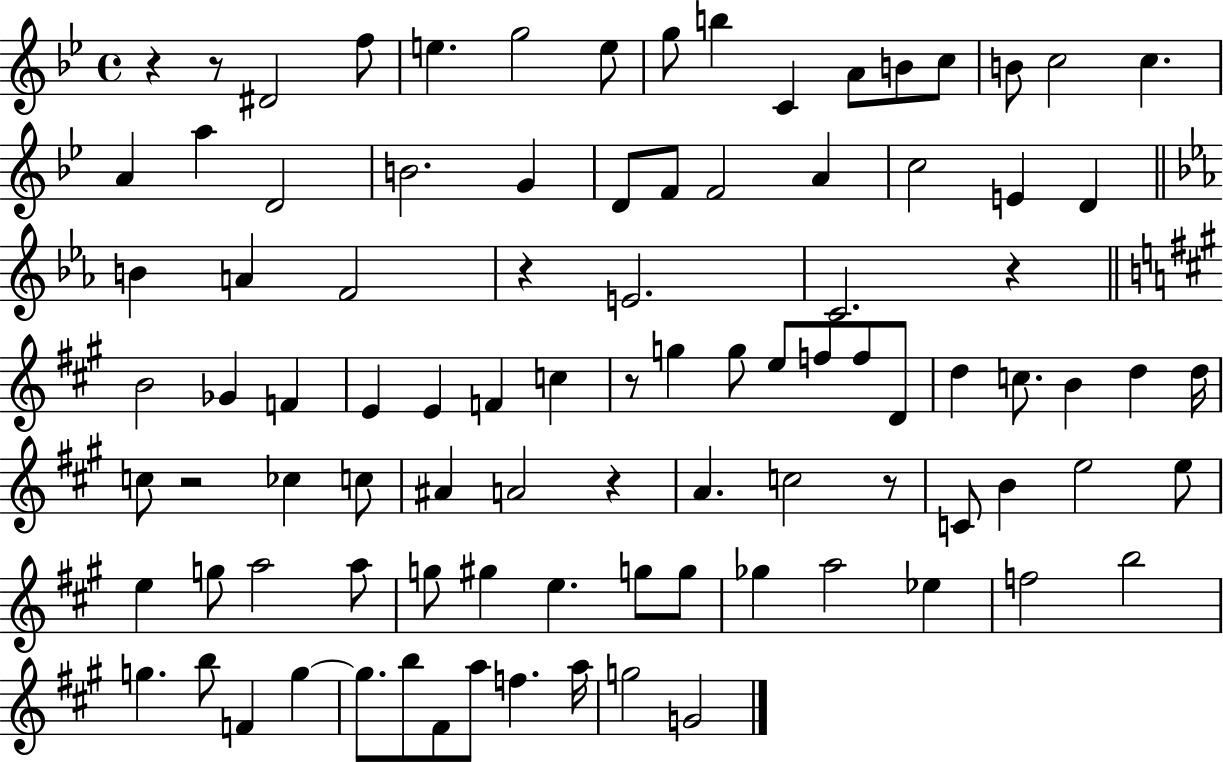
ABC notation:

X:1
T:
M:C
L:1/8
K:Bb
z2 z ^D4 f | =e3 g4 =e | g =b2 C2 A =B c | =B c4 c3 |
A2 a2 D4 | =B6 G2 | D F F4 A2 | c4 =E2 D2 ||
K:Eb
=B2 =A2 F4 | z2 =E6 | C6 z2 ||
K:A
B4 _G2 =F2 | E2 E2 =F2 =c2 | z =g2 =g e =f =f D | d2 =c3/2 B2 d2 d/2 |
=c z4 _c2 =c | ^A2 =A4 z2 | A3 =c4 z | =C B2 e4 e |
e2 =g a4 a | =g ^g2 e3 =g =g | _g2 a4 _e2 | =f4 b4 |
=g3 b =F2 =g2- | =g3/2 b F a =f3 a/2 | =g4 =G4 |]